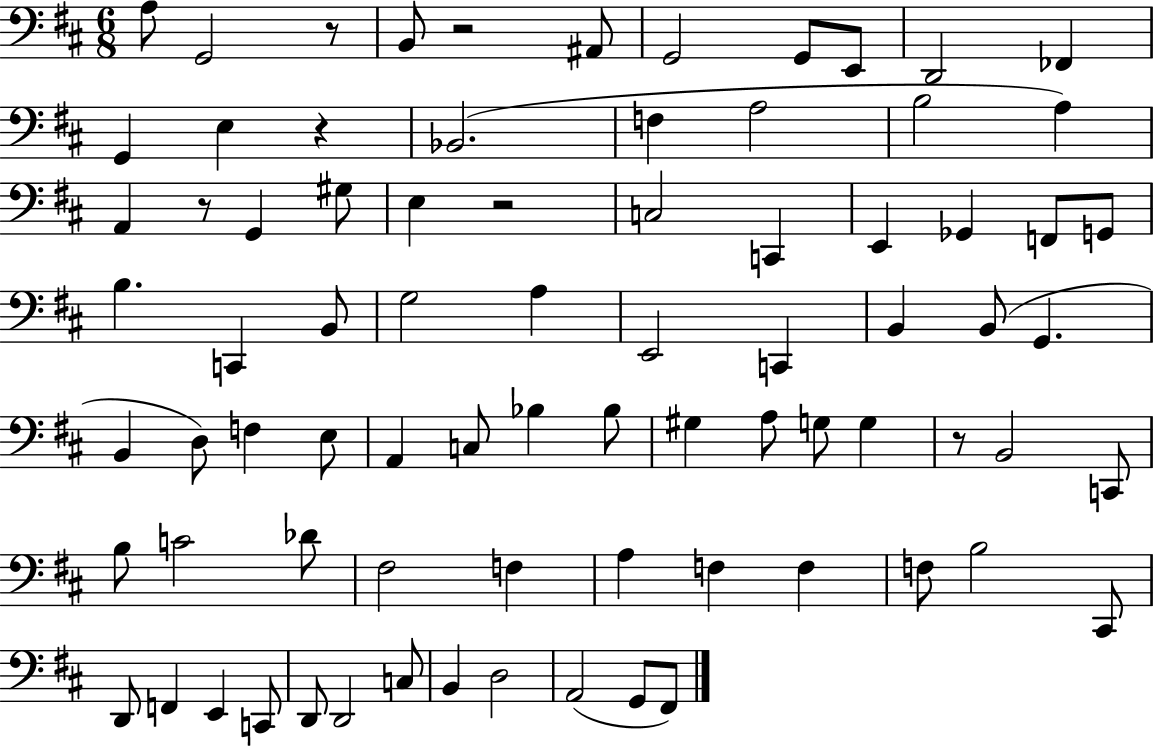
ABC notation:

X:1
T:
M:6/8
L:1/8
K:D clef=bass
A, G,,4 z | B,, z4 ^A,, | G,,4 G,, E,, | D,,4 _F,,2 |
G,,2 E,2 z2 | (_B,,6 | =F,2 A,4 | B,4 A,2) |
A,,2 z G,,2 ^G, | E,2 z4 | =C,4 =C,,2 | E,,2 _G,,2 =F,, =G,, |
B,3 =C,,2 B,, | G,4 A,2 | E,,4 =C,,2 | B,,2 (B,, G,,3 |
B,,2 D,) =F,2 E, | A,,2 =C, _B,2 _B, | ^G,2 A, =G, =G,2 | z B,,4 =C,, |
B, =C4 _D | F,4 =F,2 | A,2 =F,2 =F,2 | =F, B,4 C,, |
D,, =F,,2 E,,2 =C,, | D,, D,,4 =C, | B,,2 D,4 | (A,,4 G,, F,,) |]